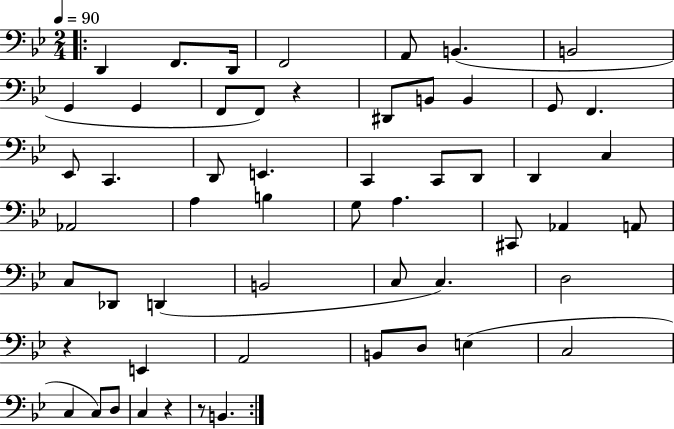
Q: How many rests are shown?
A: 4